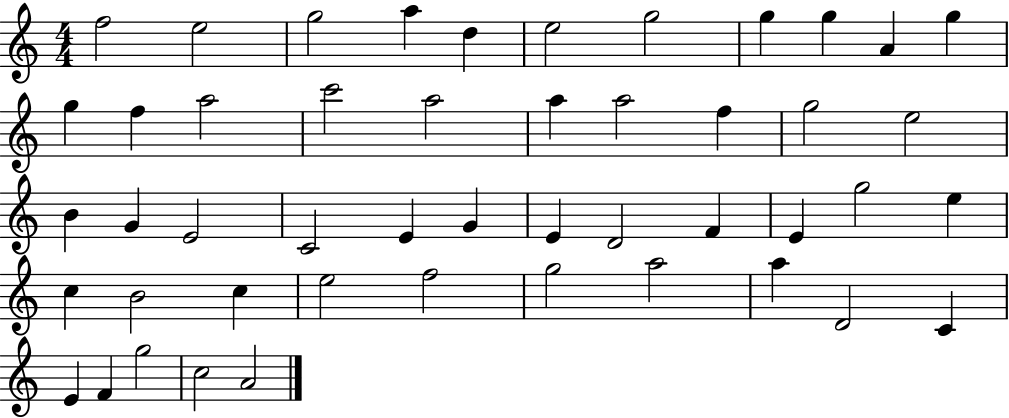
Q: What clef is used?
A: treble